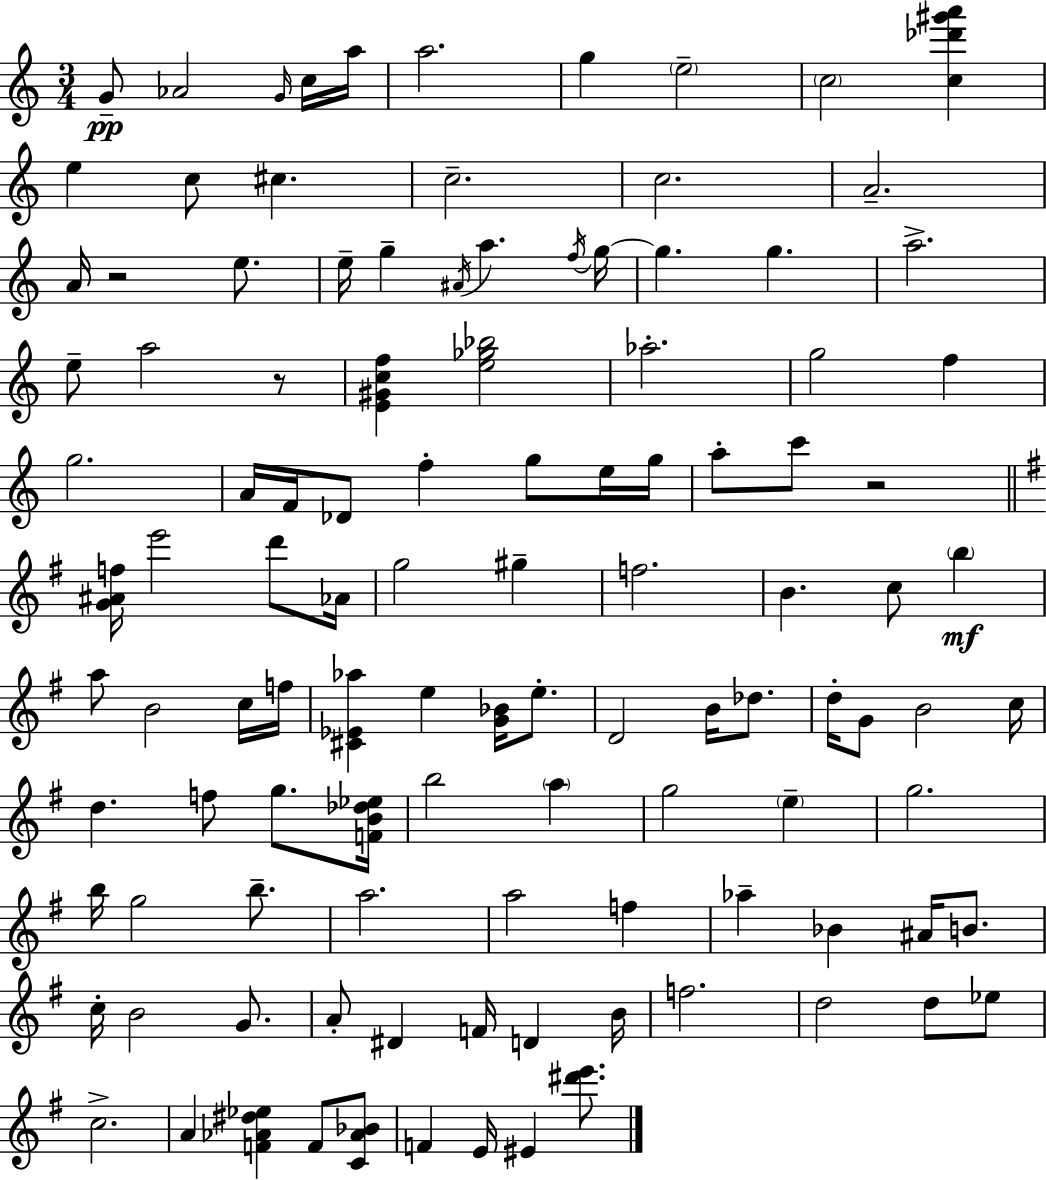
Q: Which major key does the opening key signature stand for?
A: C major